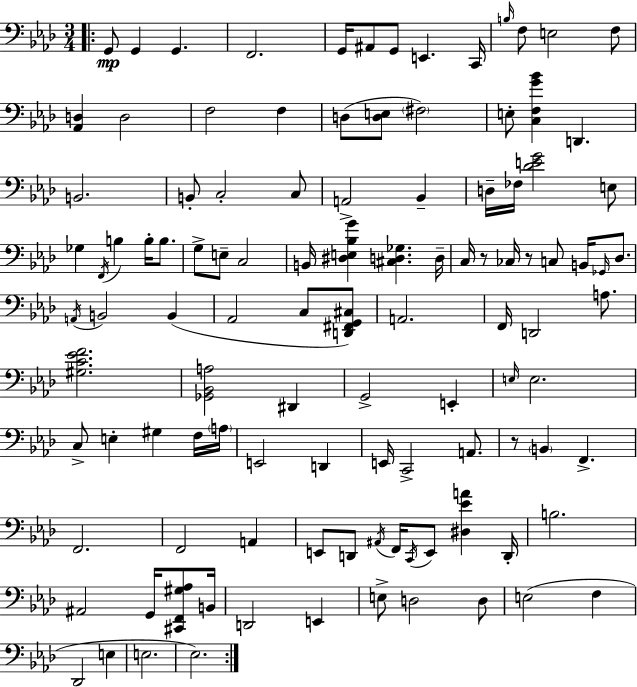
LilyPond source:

{
  \clef bass
  \numericTimeSignature
  \time 3/4
  \key f \minor
  \repeat volta 2 { \bar ".|:" g,8\mp g,4 g,4. | f,2. | g,16 ais,8 g,8 e,4. c,16 | \grace { b16 } f8 e2 f8 | \break <aes, d>4 d2 | f2 f4 | d8( <d e>8 \parenthesize fis2) | e8-. <c f g' bes'>4 d,4. | \break b,2. | b,8-. c2-. c8 | a,2-> bes,4-- | d16-- fes16 <des' e' g'>2 e8 | \break ges4 \acciaccatura { f,16 } b4 b16-. b8. | g8-> e8-- c2 | b,16 <dis e bes g'>4 <cis d ges>4. d16-- | c16 r8 ces16 r8 c8 b,16 \grace { ges,16 } des8. | \break \acciaccatura { a,16 } b,2 b,4( | aes,2 c8 <d, fis, g, cis>8) | a,2. | f,16 d,2 a8. | \break <gis c' ees' f'>2. | <ges, bes, a>2 dis,4 | g,2-> e,4-. | \grace { e16 } e2. | \break c8-> e4-. gis4 f16 \parenthesize a16 | e,2 d,4 | e,16 c,2-> a,8. | r8 \parenthesize b,4 f,4.-> | \break f,2. | f,2 a,4 | e,8 d,8 \acciaccatura { ais,16 } f,16 \acciaccatura { c,16 } e,8 <dis ees' a'>4 d,16-. | b2. | \break ais,2 g,16 <cis, f, gis aes>8 b,16 | d,2 e,4 | e8-> d2 d8 | e2( f4 | \break des,2 e4 | e2. | ees2.) | }
}